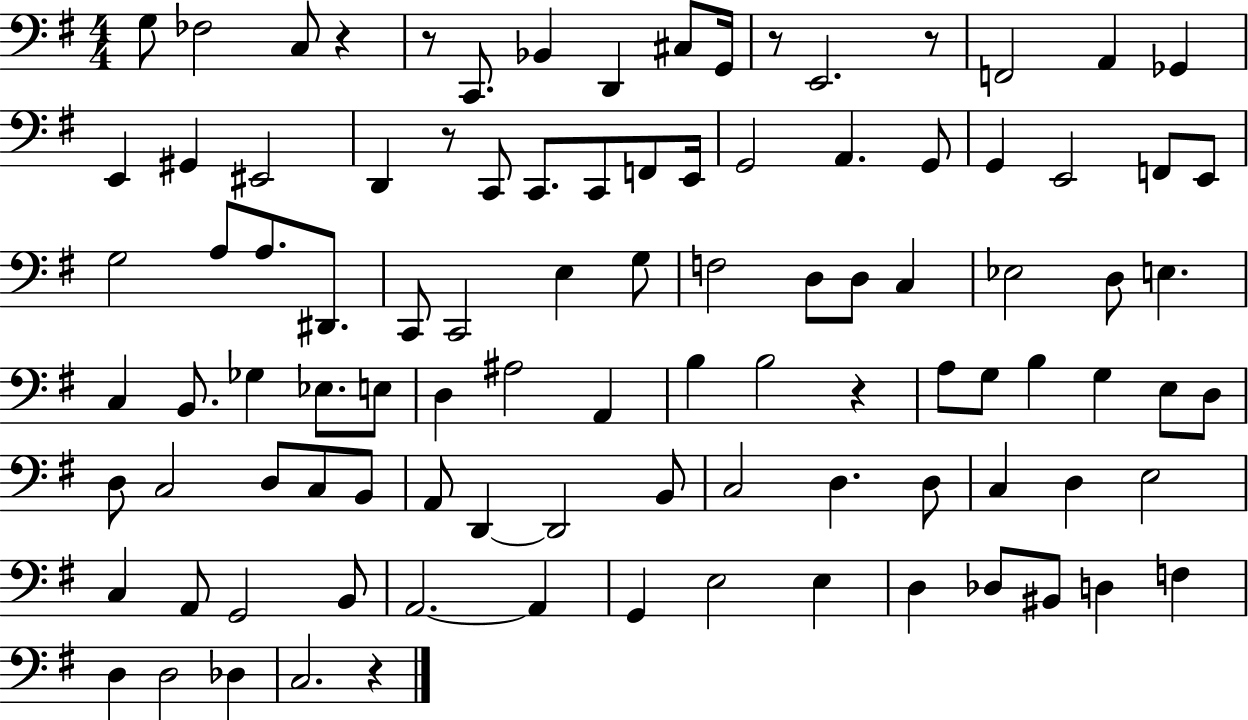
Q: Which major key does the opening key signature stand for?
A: G major